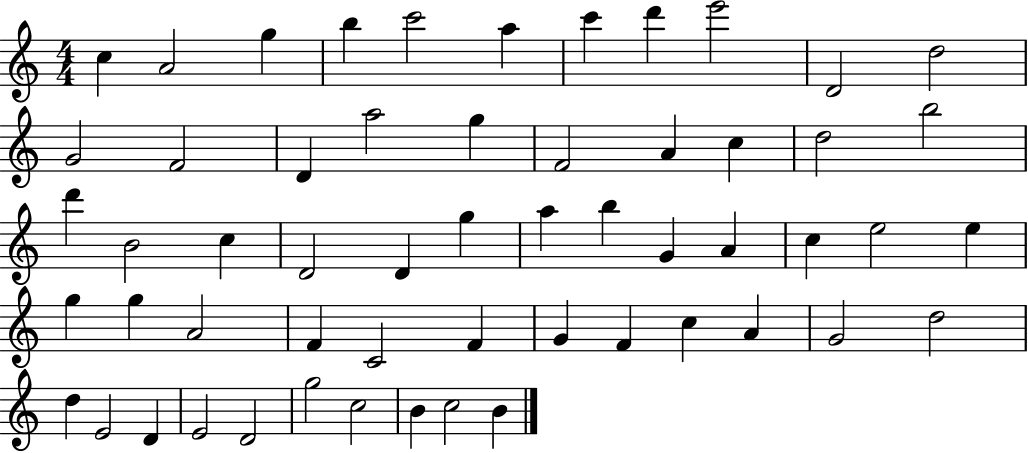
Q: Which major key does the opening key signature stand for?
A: C major